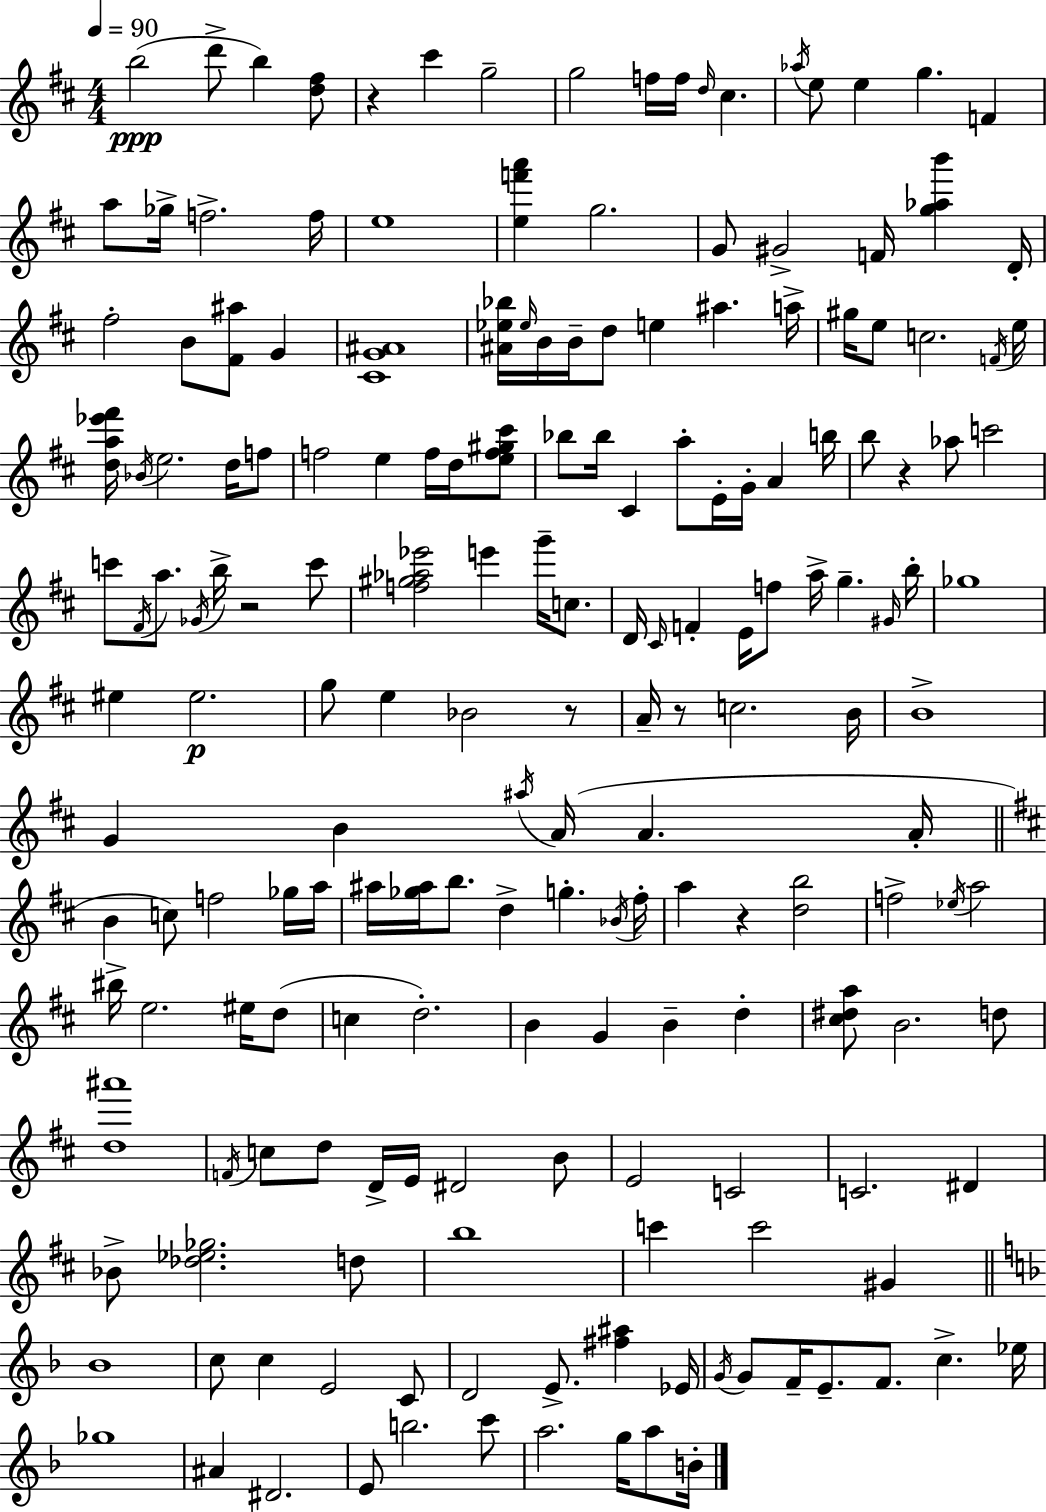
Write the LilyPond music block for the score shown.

{
  \clef treble
  \numericTimeSignature
  \time 4/4
  \key d \major
  \tempo 4 = 90
  b''2(\ppp d'''8-> b''4) <d'' fis''>8 | r4 cis'''4 g''2-- | g''2 f''16 f''16 \grace { d''16 } cis''4. | \acciaccatura { aes''16 } e''8 e''4 g''4. f'4 | \break a''8 ges''16-> f''2.-> f''16 | e''1 | <e'' f''' a'''>4 g''2. | g'8 gis'2-> f'16 <g'' aes'' b'''>4 d'16-. | \break fis''2-. b'8 <fis' ais''>8 g'4 | <cis' g' ais'>1 | <ais' ees'' bes''>16 \grace { ees''16 } b'16 b'16-- d''8 e''4 ais''4. a''16-> | gis''16 e''8 c''2. \acciaccatura { f'16 } e''16 | \break <d'' a'' ees''' fis'''>16 \acciaccatura { bes'16 } e''2. d''16 f''8 | f''2 e''4 f''16 d''16 <e'' f'' gis'' cis'''>8 | bes''8 bes''16 cis'4 a''8-. e'16-. g'16-. a'4 b''16 | b''8 r4 aes''8 c'''2 | \break c'''8 \acciaccatura { fis'16 } a''8. \acciaccatura { ges'16 } b''16-> r2 c'''8 | <f'' gis'' aes'' ees'''>2 e'''4 g'''16-- c''8. | d'16 \grace { cis'16 } f'4-. e'16 f''8 a''16-> g''4.-- \grace { gis'16 } b''16-. | ges''1 | \break eis''4 eis''2.\p | g''8 e''4 bes'2 r8 | a'16-- r8 c''2. b'16 | b'1-> | \break g'4 b'4 \acciaccatura { ais''16 }( a'16 a'4. a'16-. | \bar "||" \break \key d \major b'4 c''8) f''2 ges''16 a''16 | ais''16 <ges'' ais''>16 b''8. d''4-> g''4.-. \acciaccatura { bes'16 } fis''16-. | a''4 r4 <d'' b''>2 | f''2-> \acciaccatura { ees''16 } a''2 | \break bis''16-> e''2. eis''16 d''8( | c''4 d''2.-.) | b'4 g'4 b'4-- d''4-. | <cis'' dis'' a''>8 b'2. d''8 | \break <d'' ais'''>1 | \acciaccatura { f'16 } c''8 d''8 d'16-> e'16 dis'2 b'8 | e'2 c'2 | c'2. dis'4 | \break bes'8-> <des'' ees'' ges''>2. d''8 | b''1 | c'''4 c'''2 gis'4 | \bar "||" \break \key d \minor bes'1 | c''8 c''4 e'2 c'8 | d'2 e'8.-> <fis'' ais''>4 ees'16 | \acciaccatura { g'16 } g'8 f'16-- e'8.-- f'8. c''4.-> ees''16 | \break ges''1 | ais'4 dis'2. | e'8 b''2. c'''8 | a''2. g''16 a''8 b'16-. | \break \bar "|."
}